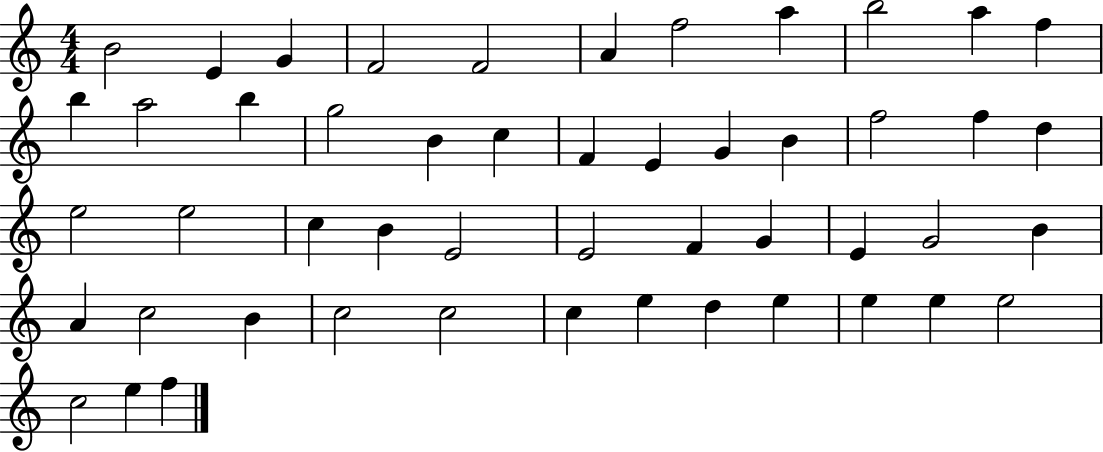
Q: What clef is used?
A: treble